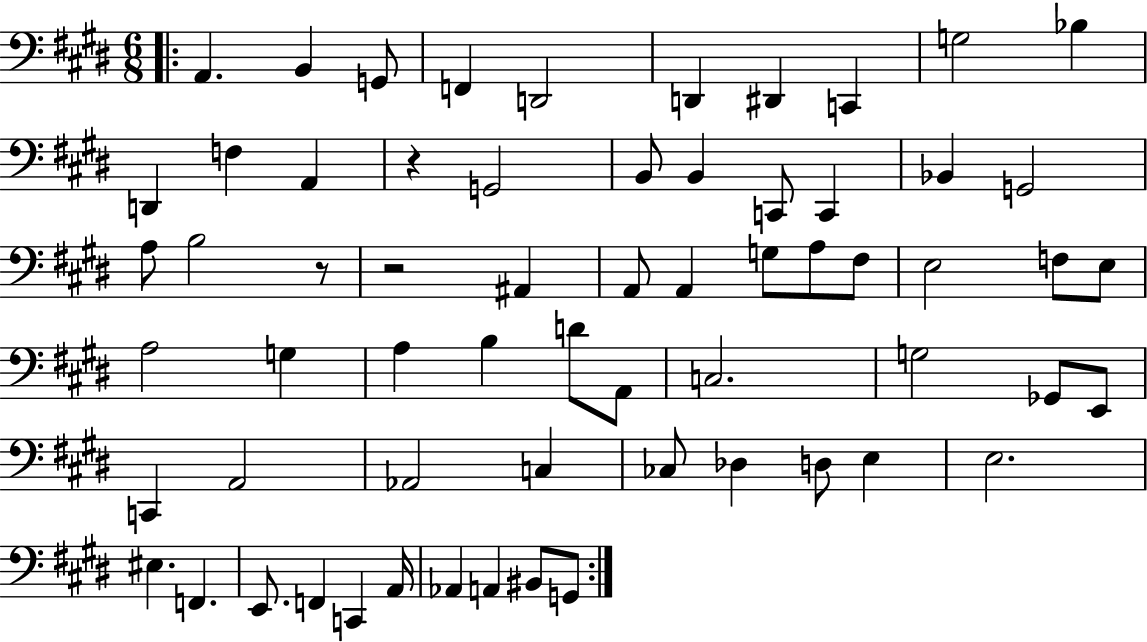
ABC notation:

X:1
T:
M:6/8
L:1/8
K:E clef=bass
|: A,,3 B,,2 =G,, | =F,,2 =D,,4 | =D,,2 ^D,,2 =C,,2 | =G,4 _B,2 |
=D,,2 =F,2 A,,2 | z2 =G,,4 | B,, B,,2 =C,, =C,,2 | _B,,2 =G,,4 |
A, B,4 z | z4 ^A,,2 | A,, A,,2 =G, A, F, | E,4 =F, E, |
A,4 =G,2 | A,2 B,2 =D A,, | =C,6 | =G,4 _G,, E,, |
=C,,2 A,,4 | _A,,4 =C,2 | _C, _D,2 =D, E,2 | E,6 |
^E,3 =F,,3 | E,,3/2 =F,,2 =C,,2 A,,/2 | _A,,2 =A,,2 ^B,, =G,, :|